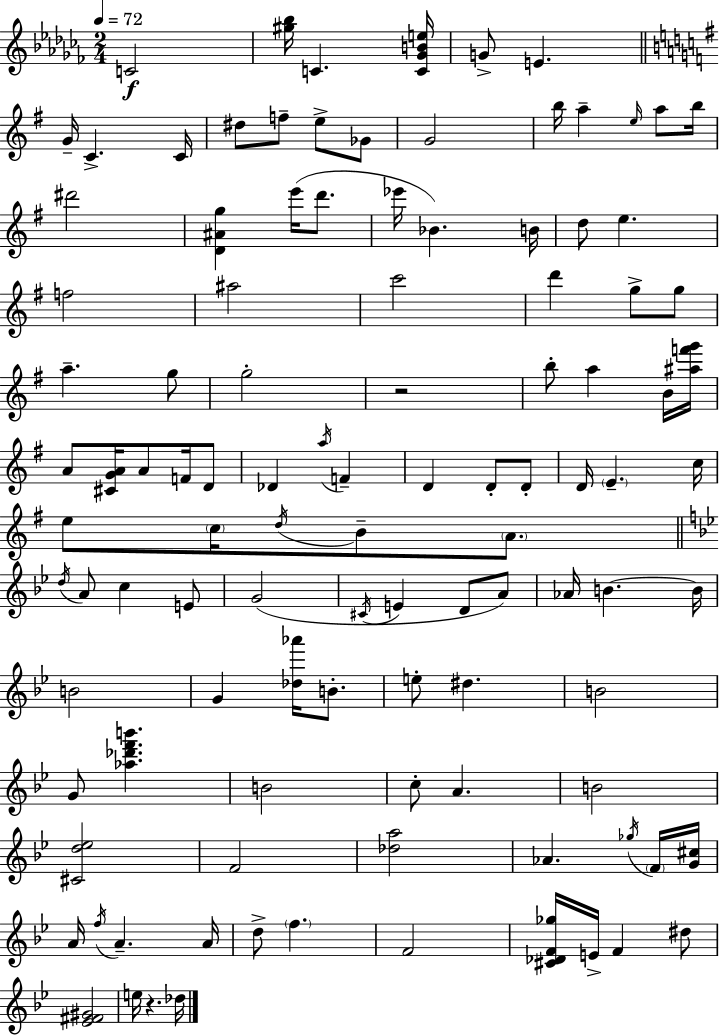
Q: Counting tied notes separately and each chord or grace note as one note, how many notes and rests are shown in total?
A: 108